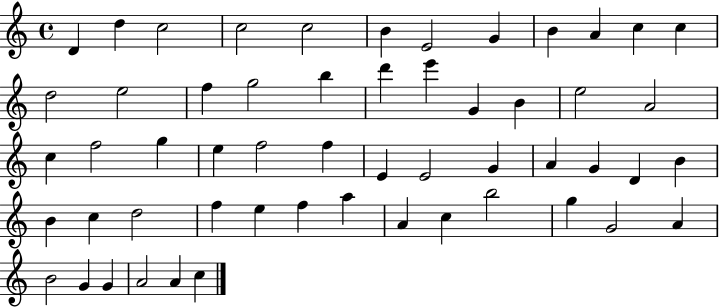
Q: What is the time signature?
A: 4/4